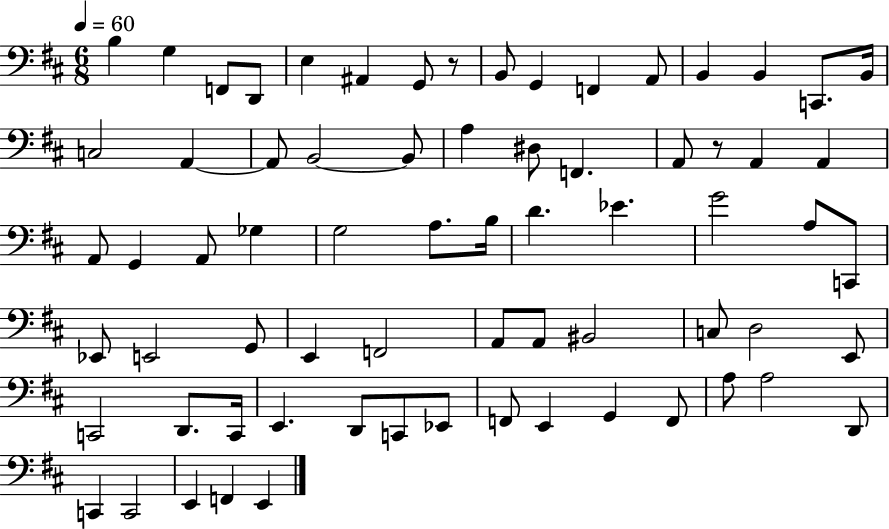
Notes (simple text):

B3/q G3/q F2/e D2/e E3/q A#2/q G2/e R/e B2/e G2/q F2/q A2/e B2/q B2/q C2/e. B2/s C3/h A2/q A2/e B2/h B2/e A3/q D#3/e F2/q. A2/e R/e A2/q A2/q A2/e G2/q A2/e Gb3/q G3/h A3/e. B3/s D4/q. Eb4/q. G4/h A3/e C2/e Eb2/e E2/h G2/e E2/q F2/h A2/e A2/e B#2/h C3/e D3/h E2/e C2/h D2/e. C2/s E2/q. D2/e C2/e Eb2/e F2/e E2/q G2/q F2/e A3/e A3/h D2/e C2/q C2/h E2/q F2/q E2/q